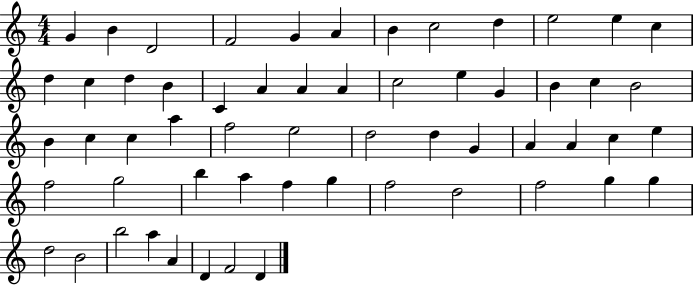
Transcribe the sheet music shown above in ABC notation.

X:1
T:
M:4/4
L:1/8
K:C
G2 B2 D4 | F4 G2 A2 | B2 c4 d2 | e4 e2 c2 |
d2 c2 d2 B2 | C2 A2 A2 A2 | c4 e2 G2 | B2 c2 B4 |
B2 c2 c2 a2 | f4 e4 | d4 d2 G2 | A2 A2 c2 e2 |
f4 g4 | b2 a2 f2 g2 | f4 d4 | f4 g2 g2 |
d4 B4 | b4 a2 A2 | D2 F4 D2 |]